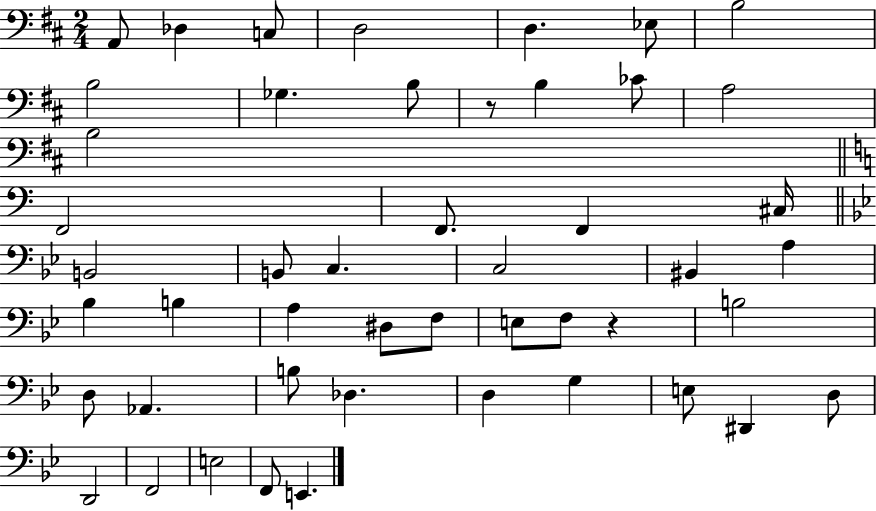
{
  \clef bass
  \numericTimeSignature
  \time 2/4
  \key d \major
  a,8 des4 c8 | d2 | d4. ees8 | b2 | \break b2 | ges4. b8 | r8 b4 ces'8 | a2 | \break b2 | \bar "||" \break \key c \major f,2 | f,8. f,4 cis16 | \bar "||" \break \key bes \major b,2 | b,8 c4. | c2 | bis,4 a4 | \break bes4 b4 | a4 dis8 f8 | e8 f8 r4 | b2 | \break d8 aes,4. | b8 des4. | d4 g4 | e8 dis,4 d8 | \break d,2 | f,2 | e2 | f,8 e,4. | \break \bar "|."
}